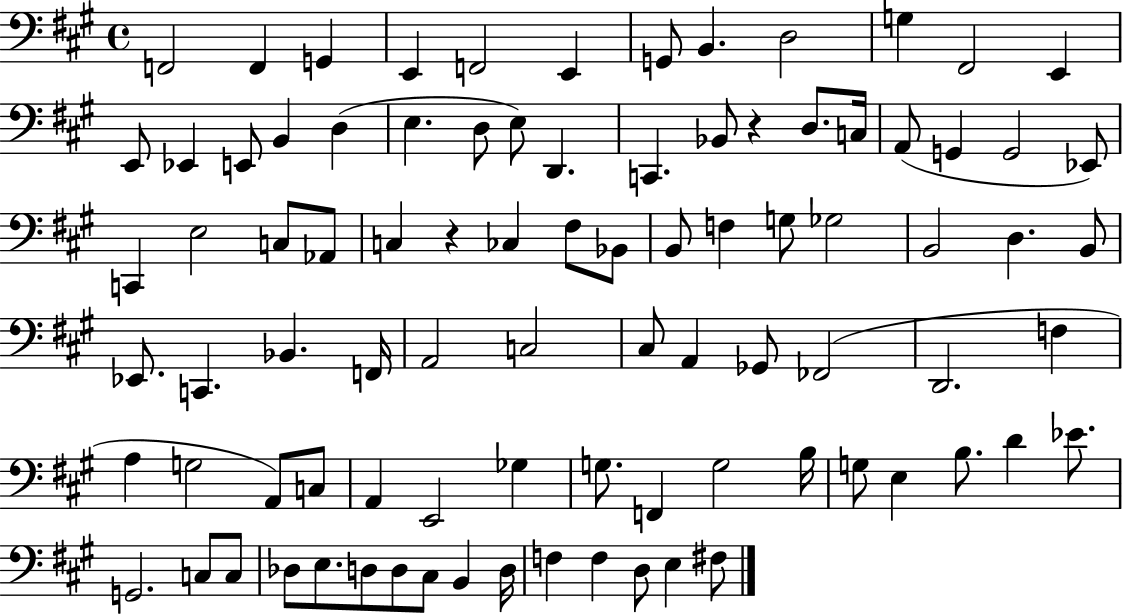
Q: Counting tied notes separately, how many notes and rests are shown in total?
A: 89